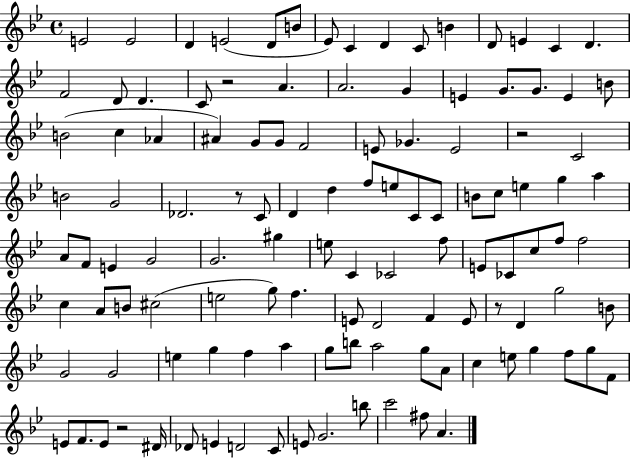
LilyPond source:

{
  \clef treble
  \time 4/4
  \defaultTimeSignature
  \key bes \major
  e'2 e'2 | d'4 e'2( d'8 b'8 | ees'8) c'4 d'4 c'8 b'4 | d'8 e'4 c'4 d'4. | \break f'2 d'8 d'4. | c'8 r2 a'4. | a'2. g'4 | e'4 g'8. g'8. e'4 b'8 | \break b'2( c''4 aes'4 | ais'4) g'8 g'8 f'2 | e'8 ges'4. e'2 | r2 c'2 | \break b'2 g'2 | des'2. r8 c'8 | d'4 d''4 f''8 e''8 c'8 c'8 | b'8 c''8 e''4 g''4 a''4 | \break a'8 f'8 e'4 g'2 | g'2. gis''4 | e''8 c'4 ces'2 f''8 | e'8 ces'8 c''8 f''8 f''2 | \break c''4 a'8 b'8 cis''2( | e''2 g''8) f''4. | e'8 d'2 f'4 e'8 | r8 d'4 g''2 b'8 | \break g'2 g'2 | e''4 g''4 f''4 a''4 | g''8 b''8 a''2 g''8 a'8 | c''4 e''8 g''4 f''8 g''8 f'8 | \break e'8 f'8. e'8 r2 dis'16 | des'8 e'4 d'2 c'8 | e'8 g'2. b''8 | c'''2 fis''8 a'4. | \break \bar "|."
}